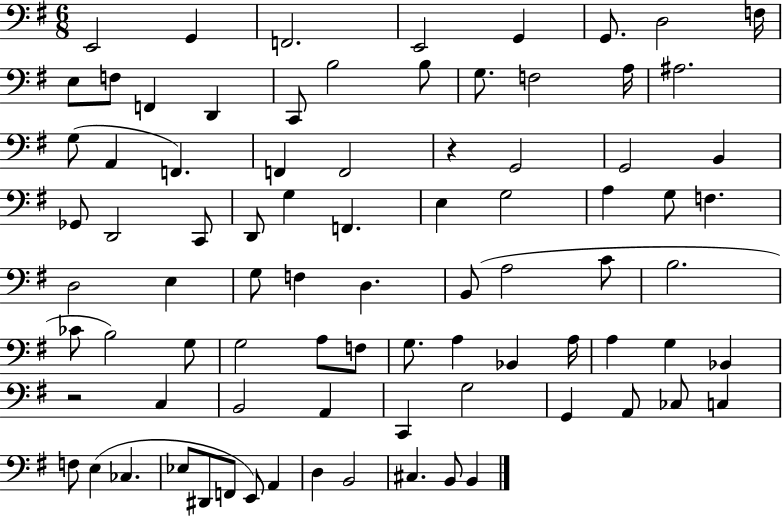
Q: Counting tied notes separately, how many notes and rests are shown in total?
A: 84